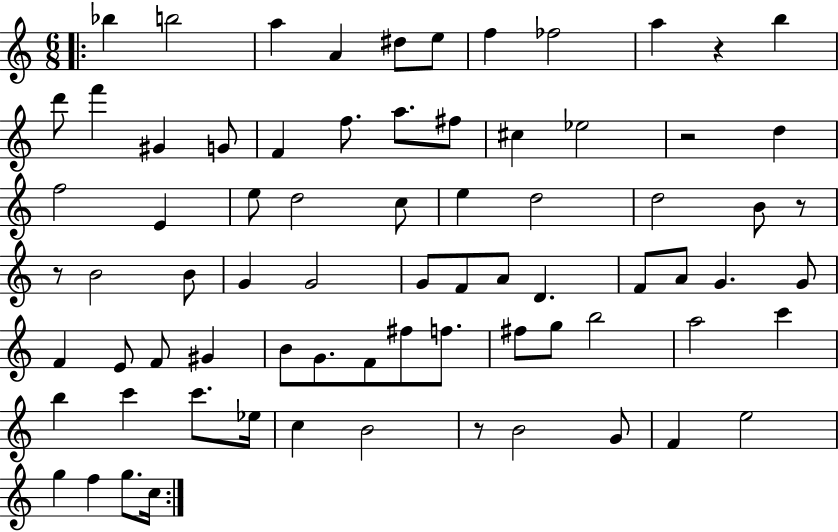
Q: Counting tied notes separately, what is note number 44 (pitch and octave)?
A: E4